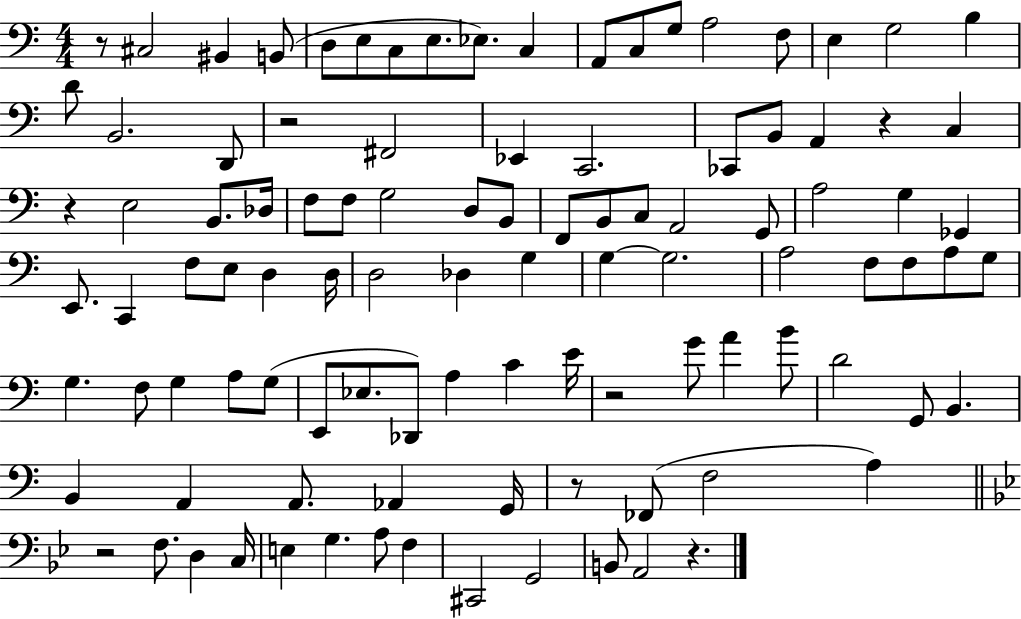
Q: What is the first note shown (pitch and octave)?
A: C#3